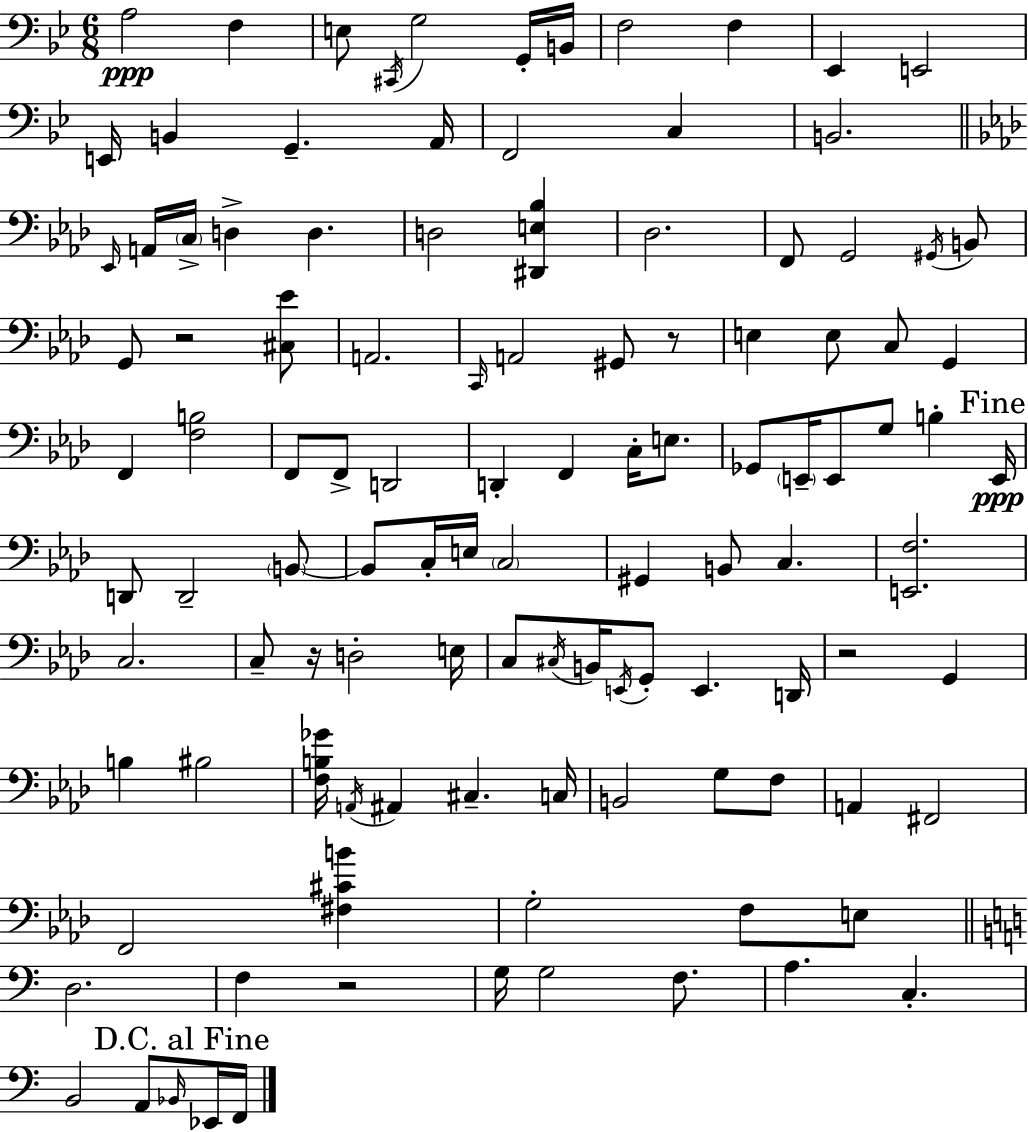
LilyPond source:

{
  \clef bass
  \numericTimeSignature
  \time 6/8
  \key g \minor
  a2\ppp f4 | e8 \acciaccatura { cis,16 } g2 g,16-. b,16 | f2 f4 | ees,4 e,2 | \break e,16 b,4 g,4.-- a,16 | f,2 c4 | b,2. | \bar "||" \break \key f \minor \grace { ees,16 } a,16 \parenthesize c16-> d4-> d4. | d2 <dis, e bes>4 | des2. | f,8 g,2 \acciaccatura { gis,16 } b,8 | \break g,8 r2 <cis ees'>8 | a,2. | \grace { c,16 } a,2 gis,8 r8 | e4 e8 c8 g,4 | \break f,4 <f b>2 | f,8 f,8-> d,2 | d,4-. f,4 c16-. e8. | ges,8 \parenthesize e,16-- e,8 g8 b4-. e,16\ppp | \break \once \override Score.RehearsalMark.break-visibility = #begin-of-line-invisible \once \override Score.RehearsalMark.self-alignment-X = #RIGHT \mark "Fine" d,8 d,2-- \parenthesize b,8~ | b,8 c16-. e16 \parenthesize c2 | gis,4 b,8 c4. | <e, f>2. | \break c2. | c8-- r16 d2-. e16 | c8 \acciaccatura { cis16 } b,16 \acciaccatura { e,16 } g,8-. e,4. d,16 | r2 g,4 | \break b4 bis2 | <f b ges'>16 \acciaccatura { a,16 } ais,4 cis4.-- c16 | b,2 g8 f8 | a,4 fis,2 | \break f,2 <fis cis' b'>4 | g2-. f8 e8 | \bar "||" \break \key c \major d2. | f4 r2 | g16 g2 f8. | a4. c4.-. | \break b,2 a,8 \grace { bes,16 } ees,16 f,16 | \once \override Score.RehearsalMark.break-visibility = #begin-of-line-invisible \once \override Score.RehearsalMark.self-alignment-X = #RIGHT \mark "D.C. al Fine" \bar "|."
}